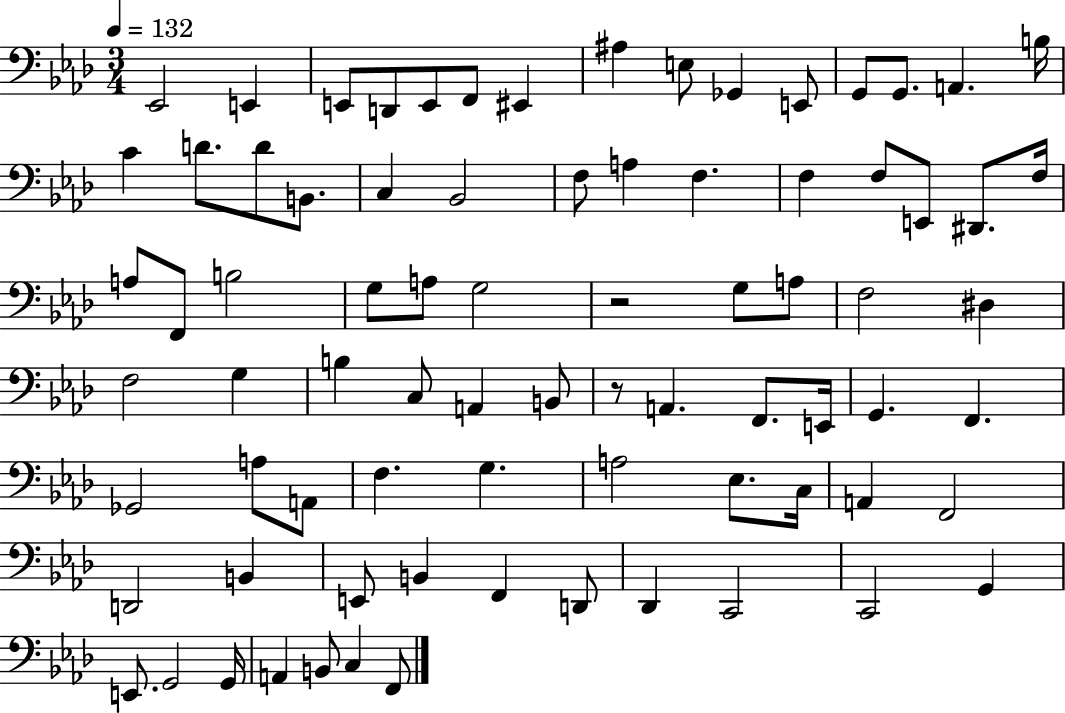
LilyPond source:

{
  \clef bass
  \numericTimeSignature
  \time 3/4
  \key aes \major
  \tempo 4 = 132
  ees,2 e,4 | e,8 d,8 e,8 f,8 eis,4 | ais4 e8 ges,4 e,8 | g,8 g,8. a,4. b16 | \break c'4 d'8. d'8 b,8. | c4 bes,2 | f8 a4 f4. | f4 f8 e,8 dis,8. f16 | \break a8 f,8 b2 | g8 a8 g2 | r2 g8 a8 | f2 dis4 | \break f2 g4 | b4 c8 a,4 b,8 | r8 a,4. f,8. e,16 | g,4. f,4. | \break ges,2 a8 a,8 | f4. g4. | a2 ees8. c16 | a,4 f,2 | \break d,2 b,4 | e,8 b,4 f,4 d,8 | des,4 c,2 | c,2 g,4 | \break e,8. g,2 g,16 | a,4 b,8 c4 f,8 | \bar "|."
}